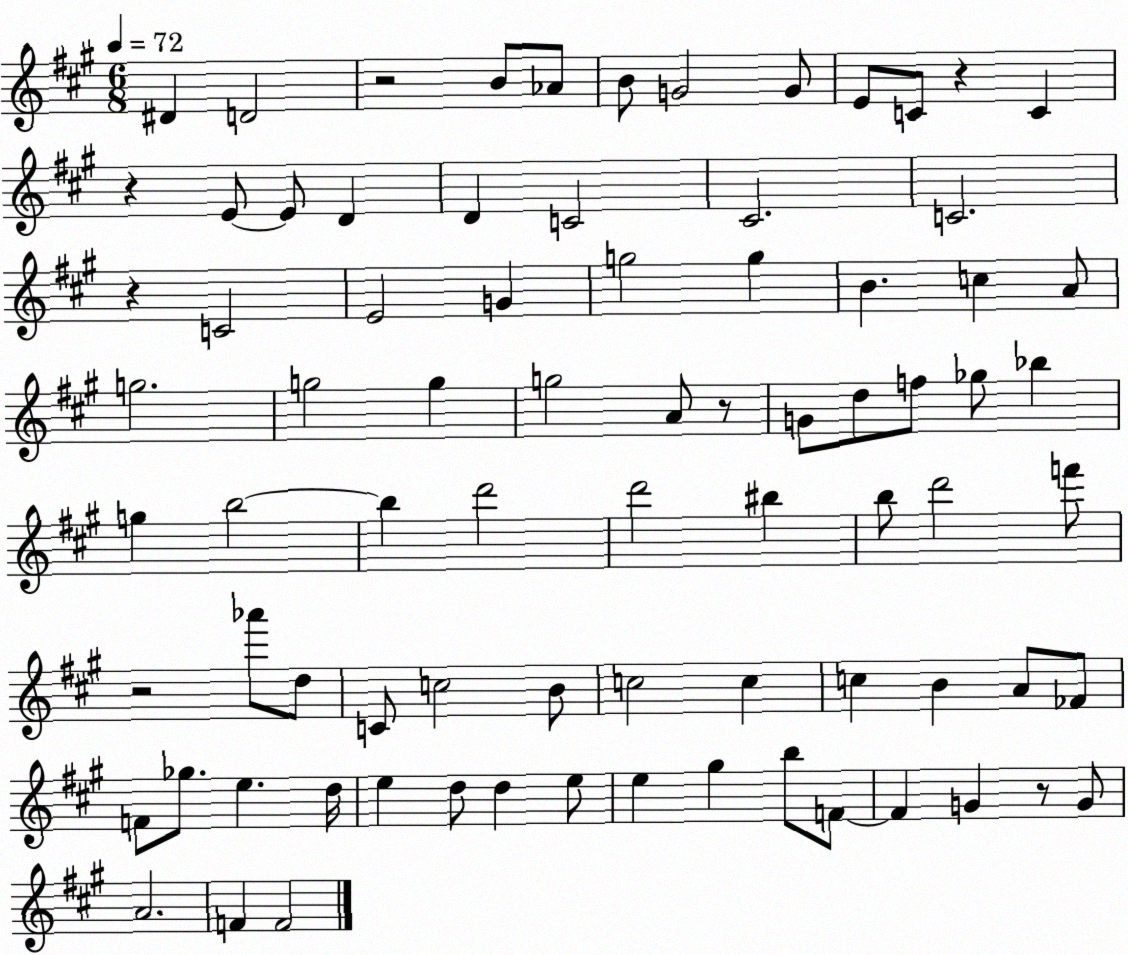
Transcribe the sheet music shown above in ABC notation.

X:1
T:
M:6/8
L:1/8
Q:1/4=72
K:A
^D2 =D4 | z4 B _A | B =G4 =G | E =C z2 =C2 |
z2 E- E D2 | D2 =C4 | C6 | =C6 |
z2 =C4 | E4 =G2 | =g4 =g2 | B3 =c2 A |
=g6 | =g4 =g2 | =g4 A z | =G d =f _g _b2 |
=g2 b4- | b2 d'4 | d'4 ^b2 | b d'4 =f' |
z4 _a' d | =C =c4 B | =c4 =c2 | =c2 B2 A _F |
=F _g3/2 e3 d/2 | e2 d d2 e | e2 g2 b =F- | =F2 =G2 z =G |
A6 | =F2 =F4 |]